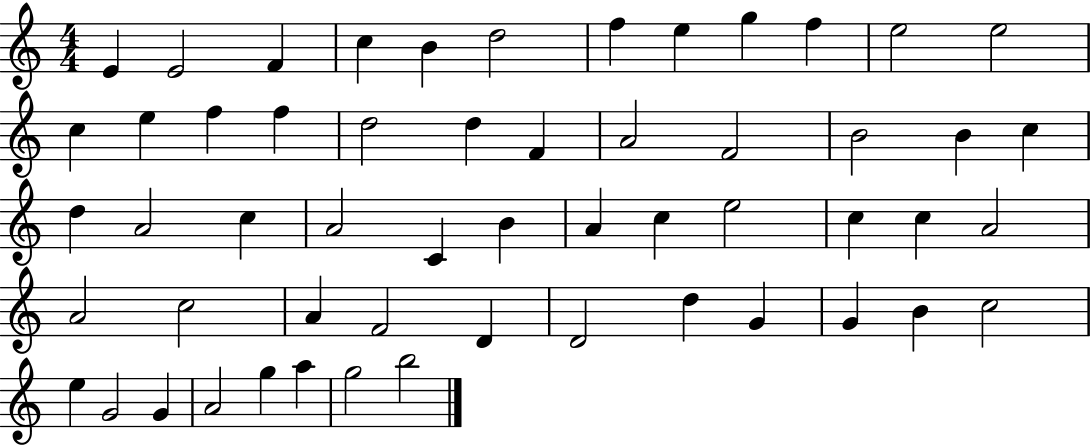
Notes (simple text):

E4/q E4/h F4/q C5/q B4/q D5/h F5/q E5/q G5/q F5/q E5/h E5/h C5/q E5/q F5/q F5/q D5/h D5/q F4/q A4/h F4/h B4/h B4/q C5/q D5/q A4/h C5/q A4/h C4/q B4/q A4/q C5/q E5/h C5/q C5/q A4/h A4/h C5/h A4/q F4/h D4/q D4/h D5/q G4/q G4/q B4/q C5/h E5/q G4/h G4/q A4/h G5/q A5/q G5/h B5/h